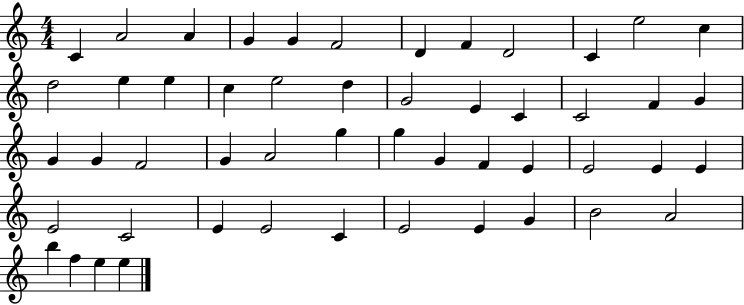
{
  \clef treble
  \numericTimeSignature
  \time 4/4
  \key c \major
  c'4 a'2 a'4 | g'4 g'4 f'2 | d'4 f'4 d'2 | c'4 e''2 c''4 | \break d''2 e''4 e''4 | c''4 e''2 d''4 | g'2 e'4 c'4 | c'2 f'4 g'4 | \break g'4 g'4 f'2 | g'4 a'2 g''4 | g''4 g'4 f'4 e'4 | e'2 e'4 e'4 | \break e'2 c'2 | e'4 e'2 c'4 | e'2 e'4 g'4 | b'2 a'2 | \break b''4 f''4 e''4 e''4 | \bar "|."
}